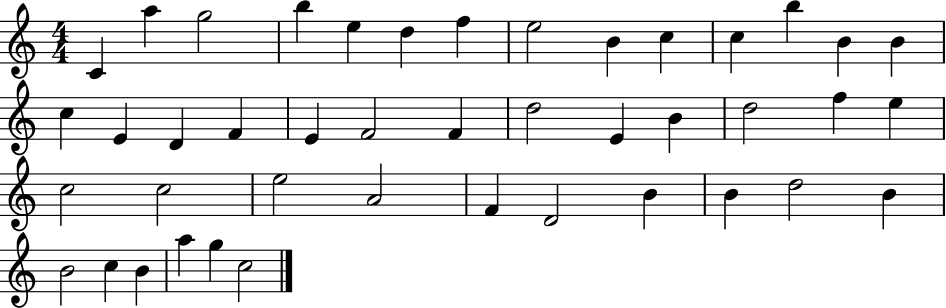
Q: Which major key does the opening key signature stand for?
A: C major